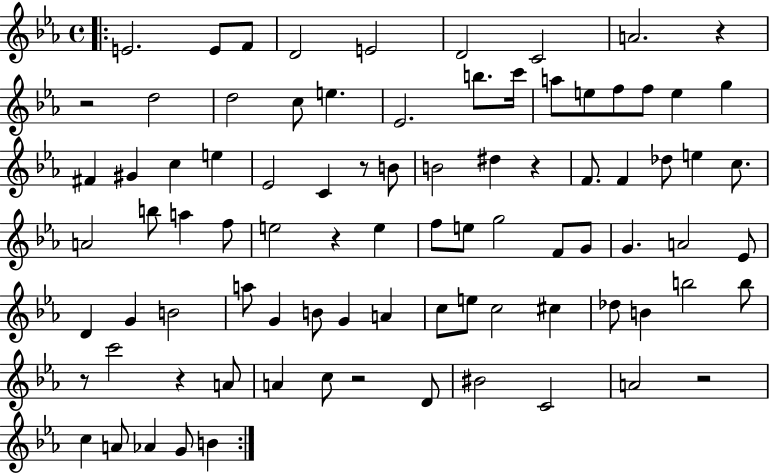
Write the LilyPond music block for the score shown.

{
  \clef treble
  \time 4/4
  \defaultTimeSignature
  \key ees \major
  \repeat volta 2 { \bar ".|:" e'2. e'8 f'8 | d'2 e'2 | d'2 c'2 | a'2. r4 | \break r2 d''2 | d''2 c''8 e''4. | ees'2. b''8. c'''16 | a''8 e''8 f''8 f''8 e''4 g''4 | \break fis'4 gis'4 c''4 e''4 | ees'2 c'4 r8 b'8 | b'2 dis''4 r4 | f'8. f'4 des''8 e''4 c''8. | \break a'2 b''8 a''4 f''8 | e''2 r4 e''4 | f''8 e''8 g''2 f'8 g'8 | g'4. a'2 ees'8 | \break d'4 g'4 b'2 | a''8 g'4 b'8 g'4 a'4 | c''8 e''8 c''2 cis''4 | des''8 b'4 b''2 b''8 | \break r8 c'''2 r4 a'8 | a'4 c''8 r2 d'8 | bis'2 c'2 | a'2 r2 | \break c''4 a'8 aes'4 g'8 b'4 | }
}